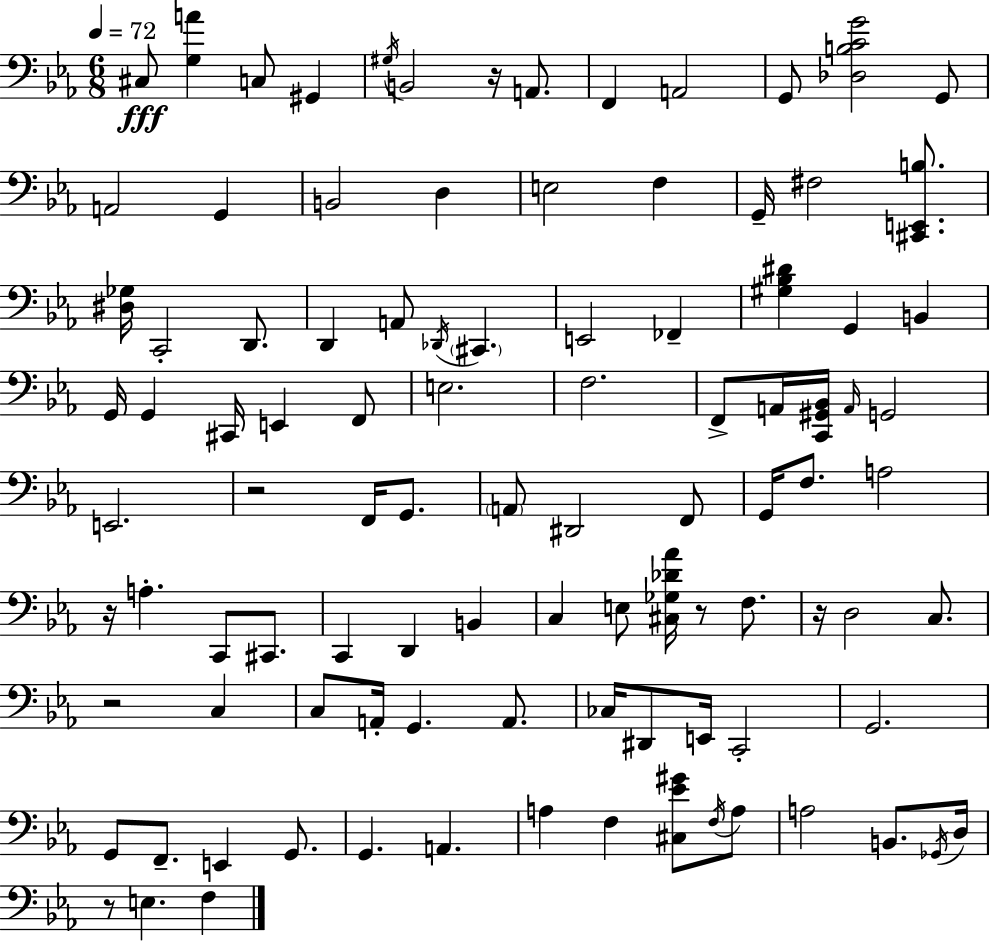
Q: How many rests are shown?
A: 7